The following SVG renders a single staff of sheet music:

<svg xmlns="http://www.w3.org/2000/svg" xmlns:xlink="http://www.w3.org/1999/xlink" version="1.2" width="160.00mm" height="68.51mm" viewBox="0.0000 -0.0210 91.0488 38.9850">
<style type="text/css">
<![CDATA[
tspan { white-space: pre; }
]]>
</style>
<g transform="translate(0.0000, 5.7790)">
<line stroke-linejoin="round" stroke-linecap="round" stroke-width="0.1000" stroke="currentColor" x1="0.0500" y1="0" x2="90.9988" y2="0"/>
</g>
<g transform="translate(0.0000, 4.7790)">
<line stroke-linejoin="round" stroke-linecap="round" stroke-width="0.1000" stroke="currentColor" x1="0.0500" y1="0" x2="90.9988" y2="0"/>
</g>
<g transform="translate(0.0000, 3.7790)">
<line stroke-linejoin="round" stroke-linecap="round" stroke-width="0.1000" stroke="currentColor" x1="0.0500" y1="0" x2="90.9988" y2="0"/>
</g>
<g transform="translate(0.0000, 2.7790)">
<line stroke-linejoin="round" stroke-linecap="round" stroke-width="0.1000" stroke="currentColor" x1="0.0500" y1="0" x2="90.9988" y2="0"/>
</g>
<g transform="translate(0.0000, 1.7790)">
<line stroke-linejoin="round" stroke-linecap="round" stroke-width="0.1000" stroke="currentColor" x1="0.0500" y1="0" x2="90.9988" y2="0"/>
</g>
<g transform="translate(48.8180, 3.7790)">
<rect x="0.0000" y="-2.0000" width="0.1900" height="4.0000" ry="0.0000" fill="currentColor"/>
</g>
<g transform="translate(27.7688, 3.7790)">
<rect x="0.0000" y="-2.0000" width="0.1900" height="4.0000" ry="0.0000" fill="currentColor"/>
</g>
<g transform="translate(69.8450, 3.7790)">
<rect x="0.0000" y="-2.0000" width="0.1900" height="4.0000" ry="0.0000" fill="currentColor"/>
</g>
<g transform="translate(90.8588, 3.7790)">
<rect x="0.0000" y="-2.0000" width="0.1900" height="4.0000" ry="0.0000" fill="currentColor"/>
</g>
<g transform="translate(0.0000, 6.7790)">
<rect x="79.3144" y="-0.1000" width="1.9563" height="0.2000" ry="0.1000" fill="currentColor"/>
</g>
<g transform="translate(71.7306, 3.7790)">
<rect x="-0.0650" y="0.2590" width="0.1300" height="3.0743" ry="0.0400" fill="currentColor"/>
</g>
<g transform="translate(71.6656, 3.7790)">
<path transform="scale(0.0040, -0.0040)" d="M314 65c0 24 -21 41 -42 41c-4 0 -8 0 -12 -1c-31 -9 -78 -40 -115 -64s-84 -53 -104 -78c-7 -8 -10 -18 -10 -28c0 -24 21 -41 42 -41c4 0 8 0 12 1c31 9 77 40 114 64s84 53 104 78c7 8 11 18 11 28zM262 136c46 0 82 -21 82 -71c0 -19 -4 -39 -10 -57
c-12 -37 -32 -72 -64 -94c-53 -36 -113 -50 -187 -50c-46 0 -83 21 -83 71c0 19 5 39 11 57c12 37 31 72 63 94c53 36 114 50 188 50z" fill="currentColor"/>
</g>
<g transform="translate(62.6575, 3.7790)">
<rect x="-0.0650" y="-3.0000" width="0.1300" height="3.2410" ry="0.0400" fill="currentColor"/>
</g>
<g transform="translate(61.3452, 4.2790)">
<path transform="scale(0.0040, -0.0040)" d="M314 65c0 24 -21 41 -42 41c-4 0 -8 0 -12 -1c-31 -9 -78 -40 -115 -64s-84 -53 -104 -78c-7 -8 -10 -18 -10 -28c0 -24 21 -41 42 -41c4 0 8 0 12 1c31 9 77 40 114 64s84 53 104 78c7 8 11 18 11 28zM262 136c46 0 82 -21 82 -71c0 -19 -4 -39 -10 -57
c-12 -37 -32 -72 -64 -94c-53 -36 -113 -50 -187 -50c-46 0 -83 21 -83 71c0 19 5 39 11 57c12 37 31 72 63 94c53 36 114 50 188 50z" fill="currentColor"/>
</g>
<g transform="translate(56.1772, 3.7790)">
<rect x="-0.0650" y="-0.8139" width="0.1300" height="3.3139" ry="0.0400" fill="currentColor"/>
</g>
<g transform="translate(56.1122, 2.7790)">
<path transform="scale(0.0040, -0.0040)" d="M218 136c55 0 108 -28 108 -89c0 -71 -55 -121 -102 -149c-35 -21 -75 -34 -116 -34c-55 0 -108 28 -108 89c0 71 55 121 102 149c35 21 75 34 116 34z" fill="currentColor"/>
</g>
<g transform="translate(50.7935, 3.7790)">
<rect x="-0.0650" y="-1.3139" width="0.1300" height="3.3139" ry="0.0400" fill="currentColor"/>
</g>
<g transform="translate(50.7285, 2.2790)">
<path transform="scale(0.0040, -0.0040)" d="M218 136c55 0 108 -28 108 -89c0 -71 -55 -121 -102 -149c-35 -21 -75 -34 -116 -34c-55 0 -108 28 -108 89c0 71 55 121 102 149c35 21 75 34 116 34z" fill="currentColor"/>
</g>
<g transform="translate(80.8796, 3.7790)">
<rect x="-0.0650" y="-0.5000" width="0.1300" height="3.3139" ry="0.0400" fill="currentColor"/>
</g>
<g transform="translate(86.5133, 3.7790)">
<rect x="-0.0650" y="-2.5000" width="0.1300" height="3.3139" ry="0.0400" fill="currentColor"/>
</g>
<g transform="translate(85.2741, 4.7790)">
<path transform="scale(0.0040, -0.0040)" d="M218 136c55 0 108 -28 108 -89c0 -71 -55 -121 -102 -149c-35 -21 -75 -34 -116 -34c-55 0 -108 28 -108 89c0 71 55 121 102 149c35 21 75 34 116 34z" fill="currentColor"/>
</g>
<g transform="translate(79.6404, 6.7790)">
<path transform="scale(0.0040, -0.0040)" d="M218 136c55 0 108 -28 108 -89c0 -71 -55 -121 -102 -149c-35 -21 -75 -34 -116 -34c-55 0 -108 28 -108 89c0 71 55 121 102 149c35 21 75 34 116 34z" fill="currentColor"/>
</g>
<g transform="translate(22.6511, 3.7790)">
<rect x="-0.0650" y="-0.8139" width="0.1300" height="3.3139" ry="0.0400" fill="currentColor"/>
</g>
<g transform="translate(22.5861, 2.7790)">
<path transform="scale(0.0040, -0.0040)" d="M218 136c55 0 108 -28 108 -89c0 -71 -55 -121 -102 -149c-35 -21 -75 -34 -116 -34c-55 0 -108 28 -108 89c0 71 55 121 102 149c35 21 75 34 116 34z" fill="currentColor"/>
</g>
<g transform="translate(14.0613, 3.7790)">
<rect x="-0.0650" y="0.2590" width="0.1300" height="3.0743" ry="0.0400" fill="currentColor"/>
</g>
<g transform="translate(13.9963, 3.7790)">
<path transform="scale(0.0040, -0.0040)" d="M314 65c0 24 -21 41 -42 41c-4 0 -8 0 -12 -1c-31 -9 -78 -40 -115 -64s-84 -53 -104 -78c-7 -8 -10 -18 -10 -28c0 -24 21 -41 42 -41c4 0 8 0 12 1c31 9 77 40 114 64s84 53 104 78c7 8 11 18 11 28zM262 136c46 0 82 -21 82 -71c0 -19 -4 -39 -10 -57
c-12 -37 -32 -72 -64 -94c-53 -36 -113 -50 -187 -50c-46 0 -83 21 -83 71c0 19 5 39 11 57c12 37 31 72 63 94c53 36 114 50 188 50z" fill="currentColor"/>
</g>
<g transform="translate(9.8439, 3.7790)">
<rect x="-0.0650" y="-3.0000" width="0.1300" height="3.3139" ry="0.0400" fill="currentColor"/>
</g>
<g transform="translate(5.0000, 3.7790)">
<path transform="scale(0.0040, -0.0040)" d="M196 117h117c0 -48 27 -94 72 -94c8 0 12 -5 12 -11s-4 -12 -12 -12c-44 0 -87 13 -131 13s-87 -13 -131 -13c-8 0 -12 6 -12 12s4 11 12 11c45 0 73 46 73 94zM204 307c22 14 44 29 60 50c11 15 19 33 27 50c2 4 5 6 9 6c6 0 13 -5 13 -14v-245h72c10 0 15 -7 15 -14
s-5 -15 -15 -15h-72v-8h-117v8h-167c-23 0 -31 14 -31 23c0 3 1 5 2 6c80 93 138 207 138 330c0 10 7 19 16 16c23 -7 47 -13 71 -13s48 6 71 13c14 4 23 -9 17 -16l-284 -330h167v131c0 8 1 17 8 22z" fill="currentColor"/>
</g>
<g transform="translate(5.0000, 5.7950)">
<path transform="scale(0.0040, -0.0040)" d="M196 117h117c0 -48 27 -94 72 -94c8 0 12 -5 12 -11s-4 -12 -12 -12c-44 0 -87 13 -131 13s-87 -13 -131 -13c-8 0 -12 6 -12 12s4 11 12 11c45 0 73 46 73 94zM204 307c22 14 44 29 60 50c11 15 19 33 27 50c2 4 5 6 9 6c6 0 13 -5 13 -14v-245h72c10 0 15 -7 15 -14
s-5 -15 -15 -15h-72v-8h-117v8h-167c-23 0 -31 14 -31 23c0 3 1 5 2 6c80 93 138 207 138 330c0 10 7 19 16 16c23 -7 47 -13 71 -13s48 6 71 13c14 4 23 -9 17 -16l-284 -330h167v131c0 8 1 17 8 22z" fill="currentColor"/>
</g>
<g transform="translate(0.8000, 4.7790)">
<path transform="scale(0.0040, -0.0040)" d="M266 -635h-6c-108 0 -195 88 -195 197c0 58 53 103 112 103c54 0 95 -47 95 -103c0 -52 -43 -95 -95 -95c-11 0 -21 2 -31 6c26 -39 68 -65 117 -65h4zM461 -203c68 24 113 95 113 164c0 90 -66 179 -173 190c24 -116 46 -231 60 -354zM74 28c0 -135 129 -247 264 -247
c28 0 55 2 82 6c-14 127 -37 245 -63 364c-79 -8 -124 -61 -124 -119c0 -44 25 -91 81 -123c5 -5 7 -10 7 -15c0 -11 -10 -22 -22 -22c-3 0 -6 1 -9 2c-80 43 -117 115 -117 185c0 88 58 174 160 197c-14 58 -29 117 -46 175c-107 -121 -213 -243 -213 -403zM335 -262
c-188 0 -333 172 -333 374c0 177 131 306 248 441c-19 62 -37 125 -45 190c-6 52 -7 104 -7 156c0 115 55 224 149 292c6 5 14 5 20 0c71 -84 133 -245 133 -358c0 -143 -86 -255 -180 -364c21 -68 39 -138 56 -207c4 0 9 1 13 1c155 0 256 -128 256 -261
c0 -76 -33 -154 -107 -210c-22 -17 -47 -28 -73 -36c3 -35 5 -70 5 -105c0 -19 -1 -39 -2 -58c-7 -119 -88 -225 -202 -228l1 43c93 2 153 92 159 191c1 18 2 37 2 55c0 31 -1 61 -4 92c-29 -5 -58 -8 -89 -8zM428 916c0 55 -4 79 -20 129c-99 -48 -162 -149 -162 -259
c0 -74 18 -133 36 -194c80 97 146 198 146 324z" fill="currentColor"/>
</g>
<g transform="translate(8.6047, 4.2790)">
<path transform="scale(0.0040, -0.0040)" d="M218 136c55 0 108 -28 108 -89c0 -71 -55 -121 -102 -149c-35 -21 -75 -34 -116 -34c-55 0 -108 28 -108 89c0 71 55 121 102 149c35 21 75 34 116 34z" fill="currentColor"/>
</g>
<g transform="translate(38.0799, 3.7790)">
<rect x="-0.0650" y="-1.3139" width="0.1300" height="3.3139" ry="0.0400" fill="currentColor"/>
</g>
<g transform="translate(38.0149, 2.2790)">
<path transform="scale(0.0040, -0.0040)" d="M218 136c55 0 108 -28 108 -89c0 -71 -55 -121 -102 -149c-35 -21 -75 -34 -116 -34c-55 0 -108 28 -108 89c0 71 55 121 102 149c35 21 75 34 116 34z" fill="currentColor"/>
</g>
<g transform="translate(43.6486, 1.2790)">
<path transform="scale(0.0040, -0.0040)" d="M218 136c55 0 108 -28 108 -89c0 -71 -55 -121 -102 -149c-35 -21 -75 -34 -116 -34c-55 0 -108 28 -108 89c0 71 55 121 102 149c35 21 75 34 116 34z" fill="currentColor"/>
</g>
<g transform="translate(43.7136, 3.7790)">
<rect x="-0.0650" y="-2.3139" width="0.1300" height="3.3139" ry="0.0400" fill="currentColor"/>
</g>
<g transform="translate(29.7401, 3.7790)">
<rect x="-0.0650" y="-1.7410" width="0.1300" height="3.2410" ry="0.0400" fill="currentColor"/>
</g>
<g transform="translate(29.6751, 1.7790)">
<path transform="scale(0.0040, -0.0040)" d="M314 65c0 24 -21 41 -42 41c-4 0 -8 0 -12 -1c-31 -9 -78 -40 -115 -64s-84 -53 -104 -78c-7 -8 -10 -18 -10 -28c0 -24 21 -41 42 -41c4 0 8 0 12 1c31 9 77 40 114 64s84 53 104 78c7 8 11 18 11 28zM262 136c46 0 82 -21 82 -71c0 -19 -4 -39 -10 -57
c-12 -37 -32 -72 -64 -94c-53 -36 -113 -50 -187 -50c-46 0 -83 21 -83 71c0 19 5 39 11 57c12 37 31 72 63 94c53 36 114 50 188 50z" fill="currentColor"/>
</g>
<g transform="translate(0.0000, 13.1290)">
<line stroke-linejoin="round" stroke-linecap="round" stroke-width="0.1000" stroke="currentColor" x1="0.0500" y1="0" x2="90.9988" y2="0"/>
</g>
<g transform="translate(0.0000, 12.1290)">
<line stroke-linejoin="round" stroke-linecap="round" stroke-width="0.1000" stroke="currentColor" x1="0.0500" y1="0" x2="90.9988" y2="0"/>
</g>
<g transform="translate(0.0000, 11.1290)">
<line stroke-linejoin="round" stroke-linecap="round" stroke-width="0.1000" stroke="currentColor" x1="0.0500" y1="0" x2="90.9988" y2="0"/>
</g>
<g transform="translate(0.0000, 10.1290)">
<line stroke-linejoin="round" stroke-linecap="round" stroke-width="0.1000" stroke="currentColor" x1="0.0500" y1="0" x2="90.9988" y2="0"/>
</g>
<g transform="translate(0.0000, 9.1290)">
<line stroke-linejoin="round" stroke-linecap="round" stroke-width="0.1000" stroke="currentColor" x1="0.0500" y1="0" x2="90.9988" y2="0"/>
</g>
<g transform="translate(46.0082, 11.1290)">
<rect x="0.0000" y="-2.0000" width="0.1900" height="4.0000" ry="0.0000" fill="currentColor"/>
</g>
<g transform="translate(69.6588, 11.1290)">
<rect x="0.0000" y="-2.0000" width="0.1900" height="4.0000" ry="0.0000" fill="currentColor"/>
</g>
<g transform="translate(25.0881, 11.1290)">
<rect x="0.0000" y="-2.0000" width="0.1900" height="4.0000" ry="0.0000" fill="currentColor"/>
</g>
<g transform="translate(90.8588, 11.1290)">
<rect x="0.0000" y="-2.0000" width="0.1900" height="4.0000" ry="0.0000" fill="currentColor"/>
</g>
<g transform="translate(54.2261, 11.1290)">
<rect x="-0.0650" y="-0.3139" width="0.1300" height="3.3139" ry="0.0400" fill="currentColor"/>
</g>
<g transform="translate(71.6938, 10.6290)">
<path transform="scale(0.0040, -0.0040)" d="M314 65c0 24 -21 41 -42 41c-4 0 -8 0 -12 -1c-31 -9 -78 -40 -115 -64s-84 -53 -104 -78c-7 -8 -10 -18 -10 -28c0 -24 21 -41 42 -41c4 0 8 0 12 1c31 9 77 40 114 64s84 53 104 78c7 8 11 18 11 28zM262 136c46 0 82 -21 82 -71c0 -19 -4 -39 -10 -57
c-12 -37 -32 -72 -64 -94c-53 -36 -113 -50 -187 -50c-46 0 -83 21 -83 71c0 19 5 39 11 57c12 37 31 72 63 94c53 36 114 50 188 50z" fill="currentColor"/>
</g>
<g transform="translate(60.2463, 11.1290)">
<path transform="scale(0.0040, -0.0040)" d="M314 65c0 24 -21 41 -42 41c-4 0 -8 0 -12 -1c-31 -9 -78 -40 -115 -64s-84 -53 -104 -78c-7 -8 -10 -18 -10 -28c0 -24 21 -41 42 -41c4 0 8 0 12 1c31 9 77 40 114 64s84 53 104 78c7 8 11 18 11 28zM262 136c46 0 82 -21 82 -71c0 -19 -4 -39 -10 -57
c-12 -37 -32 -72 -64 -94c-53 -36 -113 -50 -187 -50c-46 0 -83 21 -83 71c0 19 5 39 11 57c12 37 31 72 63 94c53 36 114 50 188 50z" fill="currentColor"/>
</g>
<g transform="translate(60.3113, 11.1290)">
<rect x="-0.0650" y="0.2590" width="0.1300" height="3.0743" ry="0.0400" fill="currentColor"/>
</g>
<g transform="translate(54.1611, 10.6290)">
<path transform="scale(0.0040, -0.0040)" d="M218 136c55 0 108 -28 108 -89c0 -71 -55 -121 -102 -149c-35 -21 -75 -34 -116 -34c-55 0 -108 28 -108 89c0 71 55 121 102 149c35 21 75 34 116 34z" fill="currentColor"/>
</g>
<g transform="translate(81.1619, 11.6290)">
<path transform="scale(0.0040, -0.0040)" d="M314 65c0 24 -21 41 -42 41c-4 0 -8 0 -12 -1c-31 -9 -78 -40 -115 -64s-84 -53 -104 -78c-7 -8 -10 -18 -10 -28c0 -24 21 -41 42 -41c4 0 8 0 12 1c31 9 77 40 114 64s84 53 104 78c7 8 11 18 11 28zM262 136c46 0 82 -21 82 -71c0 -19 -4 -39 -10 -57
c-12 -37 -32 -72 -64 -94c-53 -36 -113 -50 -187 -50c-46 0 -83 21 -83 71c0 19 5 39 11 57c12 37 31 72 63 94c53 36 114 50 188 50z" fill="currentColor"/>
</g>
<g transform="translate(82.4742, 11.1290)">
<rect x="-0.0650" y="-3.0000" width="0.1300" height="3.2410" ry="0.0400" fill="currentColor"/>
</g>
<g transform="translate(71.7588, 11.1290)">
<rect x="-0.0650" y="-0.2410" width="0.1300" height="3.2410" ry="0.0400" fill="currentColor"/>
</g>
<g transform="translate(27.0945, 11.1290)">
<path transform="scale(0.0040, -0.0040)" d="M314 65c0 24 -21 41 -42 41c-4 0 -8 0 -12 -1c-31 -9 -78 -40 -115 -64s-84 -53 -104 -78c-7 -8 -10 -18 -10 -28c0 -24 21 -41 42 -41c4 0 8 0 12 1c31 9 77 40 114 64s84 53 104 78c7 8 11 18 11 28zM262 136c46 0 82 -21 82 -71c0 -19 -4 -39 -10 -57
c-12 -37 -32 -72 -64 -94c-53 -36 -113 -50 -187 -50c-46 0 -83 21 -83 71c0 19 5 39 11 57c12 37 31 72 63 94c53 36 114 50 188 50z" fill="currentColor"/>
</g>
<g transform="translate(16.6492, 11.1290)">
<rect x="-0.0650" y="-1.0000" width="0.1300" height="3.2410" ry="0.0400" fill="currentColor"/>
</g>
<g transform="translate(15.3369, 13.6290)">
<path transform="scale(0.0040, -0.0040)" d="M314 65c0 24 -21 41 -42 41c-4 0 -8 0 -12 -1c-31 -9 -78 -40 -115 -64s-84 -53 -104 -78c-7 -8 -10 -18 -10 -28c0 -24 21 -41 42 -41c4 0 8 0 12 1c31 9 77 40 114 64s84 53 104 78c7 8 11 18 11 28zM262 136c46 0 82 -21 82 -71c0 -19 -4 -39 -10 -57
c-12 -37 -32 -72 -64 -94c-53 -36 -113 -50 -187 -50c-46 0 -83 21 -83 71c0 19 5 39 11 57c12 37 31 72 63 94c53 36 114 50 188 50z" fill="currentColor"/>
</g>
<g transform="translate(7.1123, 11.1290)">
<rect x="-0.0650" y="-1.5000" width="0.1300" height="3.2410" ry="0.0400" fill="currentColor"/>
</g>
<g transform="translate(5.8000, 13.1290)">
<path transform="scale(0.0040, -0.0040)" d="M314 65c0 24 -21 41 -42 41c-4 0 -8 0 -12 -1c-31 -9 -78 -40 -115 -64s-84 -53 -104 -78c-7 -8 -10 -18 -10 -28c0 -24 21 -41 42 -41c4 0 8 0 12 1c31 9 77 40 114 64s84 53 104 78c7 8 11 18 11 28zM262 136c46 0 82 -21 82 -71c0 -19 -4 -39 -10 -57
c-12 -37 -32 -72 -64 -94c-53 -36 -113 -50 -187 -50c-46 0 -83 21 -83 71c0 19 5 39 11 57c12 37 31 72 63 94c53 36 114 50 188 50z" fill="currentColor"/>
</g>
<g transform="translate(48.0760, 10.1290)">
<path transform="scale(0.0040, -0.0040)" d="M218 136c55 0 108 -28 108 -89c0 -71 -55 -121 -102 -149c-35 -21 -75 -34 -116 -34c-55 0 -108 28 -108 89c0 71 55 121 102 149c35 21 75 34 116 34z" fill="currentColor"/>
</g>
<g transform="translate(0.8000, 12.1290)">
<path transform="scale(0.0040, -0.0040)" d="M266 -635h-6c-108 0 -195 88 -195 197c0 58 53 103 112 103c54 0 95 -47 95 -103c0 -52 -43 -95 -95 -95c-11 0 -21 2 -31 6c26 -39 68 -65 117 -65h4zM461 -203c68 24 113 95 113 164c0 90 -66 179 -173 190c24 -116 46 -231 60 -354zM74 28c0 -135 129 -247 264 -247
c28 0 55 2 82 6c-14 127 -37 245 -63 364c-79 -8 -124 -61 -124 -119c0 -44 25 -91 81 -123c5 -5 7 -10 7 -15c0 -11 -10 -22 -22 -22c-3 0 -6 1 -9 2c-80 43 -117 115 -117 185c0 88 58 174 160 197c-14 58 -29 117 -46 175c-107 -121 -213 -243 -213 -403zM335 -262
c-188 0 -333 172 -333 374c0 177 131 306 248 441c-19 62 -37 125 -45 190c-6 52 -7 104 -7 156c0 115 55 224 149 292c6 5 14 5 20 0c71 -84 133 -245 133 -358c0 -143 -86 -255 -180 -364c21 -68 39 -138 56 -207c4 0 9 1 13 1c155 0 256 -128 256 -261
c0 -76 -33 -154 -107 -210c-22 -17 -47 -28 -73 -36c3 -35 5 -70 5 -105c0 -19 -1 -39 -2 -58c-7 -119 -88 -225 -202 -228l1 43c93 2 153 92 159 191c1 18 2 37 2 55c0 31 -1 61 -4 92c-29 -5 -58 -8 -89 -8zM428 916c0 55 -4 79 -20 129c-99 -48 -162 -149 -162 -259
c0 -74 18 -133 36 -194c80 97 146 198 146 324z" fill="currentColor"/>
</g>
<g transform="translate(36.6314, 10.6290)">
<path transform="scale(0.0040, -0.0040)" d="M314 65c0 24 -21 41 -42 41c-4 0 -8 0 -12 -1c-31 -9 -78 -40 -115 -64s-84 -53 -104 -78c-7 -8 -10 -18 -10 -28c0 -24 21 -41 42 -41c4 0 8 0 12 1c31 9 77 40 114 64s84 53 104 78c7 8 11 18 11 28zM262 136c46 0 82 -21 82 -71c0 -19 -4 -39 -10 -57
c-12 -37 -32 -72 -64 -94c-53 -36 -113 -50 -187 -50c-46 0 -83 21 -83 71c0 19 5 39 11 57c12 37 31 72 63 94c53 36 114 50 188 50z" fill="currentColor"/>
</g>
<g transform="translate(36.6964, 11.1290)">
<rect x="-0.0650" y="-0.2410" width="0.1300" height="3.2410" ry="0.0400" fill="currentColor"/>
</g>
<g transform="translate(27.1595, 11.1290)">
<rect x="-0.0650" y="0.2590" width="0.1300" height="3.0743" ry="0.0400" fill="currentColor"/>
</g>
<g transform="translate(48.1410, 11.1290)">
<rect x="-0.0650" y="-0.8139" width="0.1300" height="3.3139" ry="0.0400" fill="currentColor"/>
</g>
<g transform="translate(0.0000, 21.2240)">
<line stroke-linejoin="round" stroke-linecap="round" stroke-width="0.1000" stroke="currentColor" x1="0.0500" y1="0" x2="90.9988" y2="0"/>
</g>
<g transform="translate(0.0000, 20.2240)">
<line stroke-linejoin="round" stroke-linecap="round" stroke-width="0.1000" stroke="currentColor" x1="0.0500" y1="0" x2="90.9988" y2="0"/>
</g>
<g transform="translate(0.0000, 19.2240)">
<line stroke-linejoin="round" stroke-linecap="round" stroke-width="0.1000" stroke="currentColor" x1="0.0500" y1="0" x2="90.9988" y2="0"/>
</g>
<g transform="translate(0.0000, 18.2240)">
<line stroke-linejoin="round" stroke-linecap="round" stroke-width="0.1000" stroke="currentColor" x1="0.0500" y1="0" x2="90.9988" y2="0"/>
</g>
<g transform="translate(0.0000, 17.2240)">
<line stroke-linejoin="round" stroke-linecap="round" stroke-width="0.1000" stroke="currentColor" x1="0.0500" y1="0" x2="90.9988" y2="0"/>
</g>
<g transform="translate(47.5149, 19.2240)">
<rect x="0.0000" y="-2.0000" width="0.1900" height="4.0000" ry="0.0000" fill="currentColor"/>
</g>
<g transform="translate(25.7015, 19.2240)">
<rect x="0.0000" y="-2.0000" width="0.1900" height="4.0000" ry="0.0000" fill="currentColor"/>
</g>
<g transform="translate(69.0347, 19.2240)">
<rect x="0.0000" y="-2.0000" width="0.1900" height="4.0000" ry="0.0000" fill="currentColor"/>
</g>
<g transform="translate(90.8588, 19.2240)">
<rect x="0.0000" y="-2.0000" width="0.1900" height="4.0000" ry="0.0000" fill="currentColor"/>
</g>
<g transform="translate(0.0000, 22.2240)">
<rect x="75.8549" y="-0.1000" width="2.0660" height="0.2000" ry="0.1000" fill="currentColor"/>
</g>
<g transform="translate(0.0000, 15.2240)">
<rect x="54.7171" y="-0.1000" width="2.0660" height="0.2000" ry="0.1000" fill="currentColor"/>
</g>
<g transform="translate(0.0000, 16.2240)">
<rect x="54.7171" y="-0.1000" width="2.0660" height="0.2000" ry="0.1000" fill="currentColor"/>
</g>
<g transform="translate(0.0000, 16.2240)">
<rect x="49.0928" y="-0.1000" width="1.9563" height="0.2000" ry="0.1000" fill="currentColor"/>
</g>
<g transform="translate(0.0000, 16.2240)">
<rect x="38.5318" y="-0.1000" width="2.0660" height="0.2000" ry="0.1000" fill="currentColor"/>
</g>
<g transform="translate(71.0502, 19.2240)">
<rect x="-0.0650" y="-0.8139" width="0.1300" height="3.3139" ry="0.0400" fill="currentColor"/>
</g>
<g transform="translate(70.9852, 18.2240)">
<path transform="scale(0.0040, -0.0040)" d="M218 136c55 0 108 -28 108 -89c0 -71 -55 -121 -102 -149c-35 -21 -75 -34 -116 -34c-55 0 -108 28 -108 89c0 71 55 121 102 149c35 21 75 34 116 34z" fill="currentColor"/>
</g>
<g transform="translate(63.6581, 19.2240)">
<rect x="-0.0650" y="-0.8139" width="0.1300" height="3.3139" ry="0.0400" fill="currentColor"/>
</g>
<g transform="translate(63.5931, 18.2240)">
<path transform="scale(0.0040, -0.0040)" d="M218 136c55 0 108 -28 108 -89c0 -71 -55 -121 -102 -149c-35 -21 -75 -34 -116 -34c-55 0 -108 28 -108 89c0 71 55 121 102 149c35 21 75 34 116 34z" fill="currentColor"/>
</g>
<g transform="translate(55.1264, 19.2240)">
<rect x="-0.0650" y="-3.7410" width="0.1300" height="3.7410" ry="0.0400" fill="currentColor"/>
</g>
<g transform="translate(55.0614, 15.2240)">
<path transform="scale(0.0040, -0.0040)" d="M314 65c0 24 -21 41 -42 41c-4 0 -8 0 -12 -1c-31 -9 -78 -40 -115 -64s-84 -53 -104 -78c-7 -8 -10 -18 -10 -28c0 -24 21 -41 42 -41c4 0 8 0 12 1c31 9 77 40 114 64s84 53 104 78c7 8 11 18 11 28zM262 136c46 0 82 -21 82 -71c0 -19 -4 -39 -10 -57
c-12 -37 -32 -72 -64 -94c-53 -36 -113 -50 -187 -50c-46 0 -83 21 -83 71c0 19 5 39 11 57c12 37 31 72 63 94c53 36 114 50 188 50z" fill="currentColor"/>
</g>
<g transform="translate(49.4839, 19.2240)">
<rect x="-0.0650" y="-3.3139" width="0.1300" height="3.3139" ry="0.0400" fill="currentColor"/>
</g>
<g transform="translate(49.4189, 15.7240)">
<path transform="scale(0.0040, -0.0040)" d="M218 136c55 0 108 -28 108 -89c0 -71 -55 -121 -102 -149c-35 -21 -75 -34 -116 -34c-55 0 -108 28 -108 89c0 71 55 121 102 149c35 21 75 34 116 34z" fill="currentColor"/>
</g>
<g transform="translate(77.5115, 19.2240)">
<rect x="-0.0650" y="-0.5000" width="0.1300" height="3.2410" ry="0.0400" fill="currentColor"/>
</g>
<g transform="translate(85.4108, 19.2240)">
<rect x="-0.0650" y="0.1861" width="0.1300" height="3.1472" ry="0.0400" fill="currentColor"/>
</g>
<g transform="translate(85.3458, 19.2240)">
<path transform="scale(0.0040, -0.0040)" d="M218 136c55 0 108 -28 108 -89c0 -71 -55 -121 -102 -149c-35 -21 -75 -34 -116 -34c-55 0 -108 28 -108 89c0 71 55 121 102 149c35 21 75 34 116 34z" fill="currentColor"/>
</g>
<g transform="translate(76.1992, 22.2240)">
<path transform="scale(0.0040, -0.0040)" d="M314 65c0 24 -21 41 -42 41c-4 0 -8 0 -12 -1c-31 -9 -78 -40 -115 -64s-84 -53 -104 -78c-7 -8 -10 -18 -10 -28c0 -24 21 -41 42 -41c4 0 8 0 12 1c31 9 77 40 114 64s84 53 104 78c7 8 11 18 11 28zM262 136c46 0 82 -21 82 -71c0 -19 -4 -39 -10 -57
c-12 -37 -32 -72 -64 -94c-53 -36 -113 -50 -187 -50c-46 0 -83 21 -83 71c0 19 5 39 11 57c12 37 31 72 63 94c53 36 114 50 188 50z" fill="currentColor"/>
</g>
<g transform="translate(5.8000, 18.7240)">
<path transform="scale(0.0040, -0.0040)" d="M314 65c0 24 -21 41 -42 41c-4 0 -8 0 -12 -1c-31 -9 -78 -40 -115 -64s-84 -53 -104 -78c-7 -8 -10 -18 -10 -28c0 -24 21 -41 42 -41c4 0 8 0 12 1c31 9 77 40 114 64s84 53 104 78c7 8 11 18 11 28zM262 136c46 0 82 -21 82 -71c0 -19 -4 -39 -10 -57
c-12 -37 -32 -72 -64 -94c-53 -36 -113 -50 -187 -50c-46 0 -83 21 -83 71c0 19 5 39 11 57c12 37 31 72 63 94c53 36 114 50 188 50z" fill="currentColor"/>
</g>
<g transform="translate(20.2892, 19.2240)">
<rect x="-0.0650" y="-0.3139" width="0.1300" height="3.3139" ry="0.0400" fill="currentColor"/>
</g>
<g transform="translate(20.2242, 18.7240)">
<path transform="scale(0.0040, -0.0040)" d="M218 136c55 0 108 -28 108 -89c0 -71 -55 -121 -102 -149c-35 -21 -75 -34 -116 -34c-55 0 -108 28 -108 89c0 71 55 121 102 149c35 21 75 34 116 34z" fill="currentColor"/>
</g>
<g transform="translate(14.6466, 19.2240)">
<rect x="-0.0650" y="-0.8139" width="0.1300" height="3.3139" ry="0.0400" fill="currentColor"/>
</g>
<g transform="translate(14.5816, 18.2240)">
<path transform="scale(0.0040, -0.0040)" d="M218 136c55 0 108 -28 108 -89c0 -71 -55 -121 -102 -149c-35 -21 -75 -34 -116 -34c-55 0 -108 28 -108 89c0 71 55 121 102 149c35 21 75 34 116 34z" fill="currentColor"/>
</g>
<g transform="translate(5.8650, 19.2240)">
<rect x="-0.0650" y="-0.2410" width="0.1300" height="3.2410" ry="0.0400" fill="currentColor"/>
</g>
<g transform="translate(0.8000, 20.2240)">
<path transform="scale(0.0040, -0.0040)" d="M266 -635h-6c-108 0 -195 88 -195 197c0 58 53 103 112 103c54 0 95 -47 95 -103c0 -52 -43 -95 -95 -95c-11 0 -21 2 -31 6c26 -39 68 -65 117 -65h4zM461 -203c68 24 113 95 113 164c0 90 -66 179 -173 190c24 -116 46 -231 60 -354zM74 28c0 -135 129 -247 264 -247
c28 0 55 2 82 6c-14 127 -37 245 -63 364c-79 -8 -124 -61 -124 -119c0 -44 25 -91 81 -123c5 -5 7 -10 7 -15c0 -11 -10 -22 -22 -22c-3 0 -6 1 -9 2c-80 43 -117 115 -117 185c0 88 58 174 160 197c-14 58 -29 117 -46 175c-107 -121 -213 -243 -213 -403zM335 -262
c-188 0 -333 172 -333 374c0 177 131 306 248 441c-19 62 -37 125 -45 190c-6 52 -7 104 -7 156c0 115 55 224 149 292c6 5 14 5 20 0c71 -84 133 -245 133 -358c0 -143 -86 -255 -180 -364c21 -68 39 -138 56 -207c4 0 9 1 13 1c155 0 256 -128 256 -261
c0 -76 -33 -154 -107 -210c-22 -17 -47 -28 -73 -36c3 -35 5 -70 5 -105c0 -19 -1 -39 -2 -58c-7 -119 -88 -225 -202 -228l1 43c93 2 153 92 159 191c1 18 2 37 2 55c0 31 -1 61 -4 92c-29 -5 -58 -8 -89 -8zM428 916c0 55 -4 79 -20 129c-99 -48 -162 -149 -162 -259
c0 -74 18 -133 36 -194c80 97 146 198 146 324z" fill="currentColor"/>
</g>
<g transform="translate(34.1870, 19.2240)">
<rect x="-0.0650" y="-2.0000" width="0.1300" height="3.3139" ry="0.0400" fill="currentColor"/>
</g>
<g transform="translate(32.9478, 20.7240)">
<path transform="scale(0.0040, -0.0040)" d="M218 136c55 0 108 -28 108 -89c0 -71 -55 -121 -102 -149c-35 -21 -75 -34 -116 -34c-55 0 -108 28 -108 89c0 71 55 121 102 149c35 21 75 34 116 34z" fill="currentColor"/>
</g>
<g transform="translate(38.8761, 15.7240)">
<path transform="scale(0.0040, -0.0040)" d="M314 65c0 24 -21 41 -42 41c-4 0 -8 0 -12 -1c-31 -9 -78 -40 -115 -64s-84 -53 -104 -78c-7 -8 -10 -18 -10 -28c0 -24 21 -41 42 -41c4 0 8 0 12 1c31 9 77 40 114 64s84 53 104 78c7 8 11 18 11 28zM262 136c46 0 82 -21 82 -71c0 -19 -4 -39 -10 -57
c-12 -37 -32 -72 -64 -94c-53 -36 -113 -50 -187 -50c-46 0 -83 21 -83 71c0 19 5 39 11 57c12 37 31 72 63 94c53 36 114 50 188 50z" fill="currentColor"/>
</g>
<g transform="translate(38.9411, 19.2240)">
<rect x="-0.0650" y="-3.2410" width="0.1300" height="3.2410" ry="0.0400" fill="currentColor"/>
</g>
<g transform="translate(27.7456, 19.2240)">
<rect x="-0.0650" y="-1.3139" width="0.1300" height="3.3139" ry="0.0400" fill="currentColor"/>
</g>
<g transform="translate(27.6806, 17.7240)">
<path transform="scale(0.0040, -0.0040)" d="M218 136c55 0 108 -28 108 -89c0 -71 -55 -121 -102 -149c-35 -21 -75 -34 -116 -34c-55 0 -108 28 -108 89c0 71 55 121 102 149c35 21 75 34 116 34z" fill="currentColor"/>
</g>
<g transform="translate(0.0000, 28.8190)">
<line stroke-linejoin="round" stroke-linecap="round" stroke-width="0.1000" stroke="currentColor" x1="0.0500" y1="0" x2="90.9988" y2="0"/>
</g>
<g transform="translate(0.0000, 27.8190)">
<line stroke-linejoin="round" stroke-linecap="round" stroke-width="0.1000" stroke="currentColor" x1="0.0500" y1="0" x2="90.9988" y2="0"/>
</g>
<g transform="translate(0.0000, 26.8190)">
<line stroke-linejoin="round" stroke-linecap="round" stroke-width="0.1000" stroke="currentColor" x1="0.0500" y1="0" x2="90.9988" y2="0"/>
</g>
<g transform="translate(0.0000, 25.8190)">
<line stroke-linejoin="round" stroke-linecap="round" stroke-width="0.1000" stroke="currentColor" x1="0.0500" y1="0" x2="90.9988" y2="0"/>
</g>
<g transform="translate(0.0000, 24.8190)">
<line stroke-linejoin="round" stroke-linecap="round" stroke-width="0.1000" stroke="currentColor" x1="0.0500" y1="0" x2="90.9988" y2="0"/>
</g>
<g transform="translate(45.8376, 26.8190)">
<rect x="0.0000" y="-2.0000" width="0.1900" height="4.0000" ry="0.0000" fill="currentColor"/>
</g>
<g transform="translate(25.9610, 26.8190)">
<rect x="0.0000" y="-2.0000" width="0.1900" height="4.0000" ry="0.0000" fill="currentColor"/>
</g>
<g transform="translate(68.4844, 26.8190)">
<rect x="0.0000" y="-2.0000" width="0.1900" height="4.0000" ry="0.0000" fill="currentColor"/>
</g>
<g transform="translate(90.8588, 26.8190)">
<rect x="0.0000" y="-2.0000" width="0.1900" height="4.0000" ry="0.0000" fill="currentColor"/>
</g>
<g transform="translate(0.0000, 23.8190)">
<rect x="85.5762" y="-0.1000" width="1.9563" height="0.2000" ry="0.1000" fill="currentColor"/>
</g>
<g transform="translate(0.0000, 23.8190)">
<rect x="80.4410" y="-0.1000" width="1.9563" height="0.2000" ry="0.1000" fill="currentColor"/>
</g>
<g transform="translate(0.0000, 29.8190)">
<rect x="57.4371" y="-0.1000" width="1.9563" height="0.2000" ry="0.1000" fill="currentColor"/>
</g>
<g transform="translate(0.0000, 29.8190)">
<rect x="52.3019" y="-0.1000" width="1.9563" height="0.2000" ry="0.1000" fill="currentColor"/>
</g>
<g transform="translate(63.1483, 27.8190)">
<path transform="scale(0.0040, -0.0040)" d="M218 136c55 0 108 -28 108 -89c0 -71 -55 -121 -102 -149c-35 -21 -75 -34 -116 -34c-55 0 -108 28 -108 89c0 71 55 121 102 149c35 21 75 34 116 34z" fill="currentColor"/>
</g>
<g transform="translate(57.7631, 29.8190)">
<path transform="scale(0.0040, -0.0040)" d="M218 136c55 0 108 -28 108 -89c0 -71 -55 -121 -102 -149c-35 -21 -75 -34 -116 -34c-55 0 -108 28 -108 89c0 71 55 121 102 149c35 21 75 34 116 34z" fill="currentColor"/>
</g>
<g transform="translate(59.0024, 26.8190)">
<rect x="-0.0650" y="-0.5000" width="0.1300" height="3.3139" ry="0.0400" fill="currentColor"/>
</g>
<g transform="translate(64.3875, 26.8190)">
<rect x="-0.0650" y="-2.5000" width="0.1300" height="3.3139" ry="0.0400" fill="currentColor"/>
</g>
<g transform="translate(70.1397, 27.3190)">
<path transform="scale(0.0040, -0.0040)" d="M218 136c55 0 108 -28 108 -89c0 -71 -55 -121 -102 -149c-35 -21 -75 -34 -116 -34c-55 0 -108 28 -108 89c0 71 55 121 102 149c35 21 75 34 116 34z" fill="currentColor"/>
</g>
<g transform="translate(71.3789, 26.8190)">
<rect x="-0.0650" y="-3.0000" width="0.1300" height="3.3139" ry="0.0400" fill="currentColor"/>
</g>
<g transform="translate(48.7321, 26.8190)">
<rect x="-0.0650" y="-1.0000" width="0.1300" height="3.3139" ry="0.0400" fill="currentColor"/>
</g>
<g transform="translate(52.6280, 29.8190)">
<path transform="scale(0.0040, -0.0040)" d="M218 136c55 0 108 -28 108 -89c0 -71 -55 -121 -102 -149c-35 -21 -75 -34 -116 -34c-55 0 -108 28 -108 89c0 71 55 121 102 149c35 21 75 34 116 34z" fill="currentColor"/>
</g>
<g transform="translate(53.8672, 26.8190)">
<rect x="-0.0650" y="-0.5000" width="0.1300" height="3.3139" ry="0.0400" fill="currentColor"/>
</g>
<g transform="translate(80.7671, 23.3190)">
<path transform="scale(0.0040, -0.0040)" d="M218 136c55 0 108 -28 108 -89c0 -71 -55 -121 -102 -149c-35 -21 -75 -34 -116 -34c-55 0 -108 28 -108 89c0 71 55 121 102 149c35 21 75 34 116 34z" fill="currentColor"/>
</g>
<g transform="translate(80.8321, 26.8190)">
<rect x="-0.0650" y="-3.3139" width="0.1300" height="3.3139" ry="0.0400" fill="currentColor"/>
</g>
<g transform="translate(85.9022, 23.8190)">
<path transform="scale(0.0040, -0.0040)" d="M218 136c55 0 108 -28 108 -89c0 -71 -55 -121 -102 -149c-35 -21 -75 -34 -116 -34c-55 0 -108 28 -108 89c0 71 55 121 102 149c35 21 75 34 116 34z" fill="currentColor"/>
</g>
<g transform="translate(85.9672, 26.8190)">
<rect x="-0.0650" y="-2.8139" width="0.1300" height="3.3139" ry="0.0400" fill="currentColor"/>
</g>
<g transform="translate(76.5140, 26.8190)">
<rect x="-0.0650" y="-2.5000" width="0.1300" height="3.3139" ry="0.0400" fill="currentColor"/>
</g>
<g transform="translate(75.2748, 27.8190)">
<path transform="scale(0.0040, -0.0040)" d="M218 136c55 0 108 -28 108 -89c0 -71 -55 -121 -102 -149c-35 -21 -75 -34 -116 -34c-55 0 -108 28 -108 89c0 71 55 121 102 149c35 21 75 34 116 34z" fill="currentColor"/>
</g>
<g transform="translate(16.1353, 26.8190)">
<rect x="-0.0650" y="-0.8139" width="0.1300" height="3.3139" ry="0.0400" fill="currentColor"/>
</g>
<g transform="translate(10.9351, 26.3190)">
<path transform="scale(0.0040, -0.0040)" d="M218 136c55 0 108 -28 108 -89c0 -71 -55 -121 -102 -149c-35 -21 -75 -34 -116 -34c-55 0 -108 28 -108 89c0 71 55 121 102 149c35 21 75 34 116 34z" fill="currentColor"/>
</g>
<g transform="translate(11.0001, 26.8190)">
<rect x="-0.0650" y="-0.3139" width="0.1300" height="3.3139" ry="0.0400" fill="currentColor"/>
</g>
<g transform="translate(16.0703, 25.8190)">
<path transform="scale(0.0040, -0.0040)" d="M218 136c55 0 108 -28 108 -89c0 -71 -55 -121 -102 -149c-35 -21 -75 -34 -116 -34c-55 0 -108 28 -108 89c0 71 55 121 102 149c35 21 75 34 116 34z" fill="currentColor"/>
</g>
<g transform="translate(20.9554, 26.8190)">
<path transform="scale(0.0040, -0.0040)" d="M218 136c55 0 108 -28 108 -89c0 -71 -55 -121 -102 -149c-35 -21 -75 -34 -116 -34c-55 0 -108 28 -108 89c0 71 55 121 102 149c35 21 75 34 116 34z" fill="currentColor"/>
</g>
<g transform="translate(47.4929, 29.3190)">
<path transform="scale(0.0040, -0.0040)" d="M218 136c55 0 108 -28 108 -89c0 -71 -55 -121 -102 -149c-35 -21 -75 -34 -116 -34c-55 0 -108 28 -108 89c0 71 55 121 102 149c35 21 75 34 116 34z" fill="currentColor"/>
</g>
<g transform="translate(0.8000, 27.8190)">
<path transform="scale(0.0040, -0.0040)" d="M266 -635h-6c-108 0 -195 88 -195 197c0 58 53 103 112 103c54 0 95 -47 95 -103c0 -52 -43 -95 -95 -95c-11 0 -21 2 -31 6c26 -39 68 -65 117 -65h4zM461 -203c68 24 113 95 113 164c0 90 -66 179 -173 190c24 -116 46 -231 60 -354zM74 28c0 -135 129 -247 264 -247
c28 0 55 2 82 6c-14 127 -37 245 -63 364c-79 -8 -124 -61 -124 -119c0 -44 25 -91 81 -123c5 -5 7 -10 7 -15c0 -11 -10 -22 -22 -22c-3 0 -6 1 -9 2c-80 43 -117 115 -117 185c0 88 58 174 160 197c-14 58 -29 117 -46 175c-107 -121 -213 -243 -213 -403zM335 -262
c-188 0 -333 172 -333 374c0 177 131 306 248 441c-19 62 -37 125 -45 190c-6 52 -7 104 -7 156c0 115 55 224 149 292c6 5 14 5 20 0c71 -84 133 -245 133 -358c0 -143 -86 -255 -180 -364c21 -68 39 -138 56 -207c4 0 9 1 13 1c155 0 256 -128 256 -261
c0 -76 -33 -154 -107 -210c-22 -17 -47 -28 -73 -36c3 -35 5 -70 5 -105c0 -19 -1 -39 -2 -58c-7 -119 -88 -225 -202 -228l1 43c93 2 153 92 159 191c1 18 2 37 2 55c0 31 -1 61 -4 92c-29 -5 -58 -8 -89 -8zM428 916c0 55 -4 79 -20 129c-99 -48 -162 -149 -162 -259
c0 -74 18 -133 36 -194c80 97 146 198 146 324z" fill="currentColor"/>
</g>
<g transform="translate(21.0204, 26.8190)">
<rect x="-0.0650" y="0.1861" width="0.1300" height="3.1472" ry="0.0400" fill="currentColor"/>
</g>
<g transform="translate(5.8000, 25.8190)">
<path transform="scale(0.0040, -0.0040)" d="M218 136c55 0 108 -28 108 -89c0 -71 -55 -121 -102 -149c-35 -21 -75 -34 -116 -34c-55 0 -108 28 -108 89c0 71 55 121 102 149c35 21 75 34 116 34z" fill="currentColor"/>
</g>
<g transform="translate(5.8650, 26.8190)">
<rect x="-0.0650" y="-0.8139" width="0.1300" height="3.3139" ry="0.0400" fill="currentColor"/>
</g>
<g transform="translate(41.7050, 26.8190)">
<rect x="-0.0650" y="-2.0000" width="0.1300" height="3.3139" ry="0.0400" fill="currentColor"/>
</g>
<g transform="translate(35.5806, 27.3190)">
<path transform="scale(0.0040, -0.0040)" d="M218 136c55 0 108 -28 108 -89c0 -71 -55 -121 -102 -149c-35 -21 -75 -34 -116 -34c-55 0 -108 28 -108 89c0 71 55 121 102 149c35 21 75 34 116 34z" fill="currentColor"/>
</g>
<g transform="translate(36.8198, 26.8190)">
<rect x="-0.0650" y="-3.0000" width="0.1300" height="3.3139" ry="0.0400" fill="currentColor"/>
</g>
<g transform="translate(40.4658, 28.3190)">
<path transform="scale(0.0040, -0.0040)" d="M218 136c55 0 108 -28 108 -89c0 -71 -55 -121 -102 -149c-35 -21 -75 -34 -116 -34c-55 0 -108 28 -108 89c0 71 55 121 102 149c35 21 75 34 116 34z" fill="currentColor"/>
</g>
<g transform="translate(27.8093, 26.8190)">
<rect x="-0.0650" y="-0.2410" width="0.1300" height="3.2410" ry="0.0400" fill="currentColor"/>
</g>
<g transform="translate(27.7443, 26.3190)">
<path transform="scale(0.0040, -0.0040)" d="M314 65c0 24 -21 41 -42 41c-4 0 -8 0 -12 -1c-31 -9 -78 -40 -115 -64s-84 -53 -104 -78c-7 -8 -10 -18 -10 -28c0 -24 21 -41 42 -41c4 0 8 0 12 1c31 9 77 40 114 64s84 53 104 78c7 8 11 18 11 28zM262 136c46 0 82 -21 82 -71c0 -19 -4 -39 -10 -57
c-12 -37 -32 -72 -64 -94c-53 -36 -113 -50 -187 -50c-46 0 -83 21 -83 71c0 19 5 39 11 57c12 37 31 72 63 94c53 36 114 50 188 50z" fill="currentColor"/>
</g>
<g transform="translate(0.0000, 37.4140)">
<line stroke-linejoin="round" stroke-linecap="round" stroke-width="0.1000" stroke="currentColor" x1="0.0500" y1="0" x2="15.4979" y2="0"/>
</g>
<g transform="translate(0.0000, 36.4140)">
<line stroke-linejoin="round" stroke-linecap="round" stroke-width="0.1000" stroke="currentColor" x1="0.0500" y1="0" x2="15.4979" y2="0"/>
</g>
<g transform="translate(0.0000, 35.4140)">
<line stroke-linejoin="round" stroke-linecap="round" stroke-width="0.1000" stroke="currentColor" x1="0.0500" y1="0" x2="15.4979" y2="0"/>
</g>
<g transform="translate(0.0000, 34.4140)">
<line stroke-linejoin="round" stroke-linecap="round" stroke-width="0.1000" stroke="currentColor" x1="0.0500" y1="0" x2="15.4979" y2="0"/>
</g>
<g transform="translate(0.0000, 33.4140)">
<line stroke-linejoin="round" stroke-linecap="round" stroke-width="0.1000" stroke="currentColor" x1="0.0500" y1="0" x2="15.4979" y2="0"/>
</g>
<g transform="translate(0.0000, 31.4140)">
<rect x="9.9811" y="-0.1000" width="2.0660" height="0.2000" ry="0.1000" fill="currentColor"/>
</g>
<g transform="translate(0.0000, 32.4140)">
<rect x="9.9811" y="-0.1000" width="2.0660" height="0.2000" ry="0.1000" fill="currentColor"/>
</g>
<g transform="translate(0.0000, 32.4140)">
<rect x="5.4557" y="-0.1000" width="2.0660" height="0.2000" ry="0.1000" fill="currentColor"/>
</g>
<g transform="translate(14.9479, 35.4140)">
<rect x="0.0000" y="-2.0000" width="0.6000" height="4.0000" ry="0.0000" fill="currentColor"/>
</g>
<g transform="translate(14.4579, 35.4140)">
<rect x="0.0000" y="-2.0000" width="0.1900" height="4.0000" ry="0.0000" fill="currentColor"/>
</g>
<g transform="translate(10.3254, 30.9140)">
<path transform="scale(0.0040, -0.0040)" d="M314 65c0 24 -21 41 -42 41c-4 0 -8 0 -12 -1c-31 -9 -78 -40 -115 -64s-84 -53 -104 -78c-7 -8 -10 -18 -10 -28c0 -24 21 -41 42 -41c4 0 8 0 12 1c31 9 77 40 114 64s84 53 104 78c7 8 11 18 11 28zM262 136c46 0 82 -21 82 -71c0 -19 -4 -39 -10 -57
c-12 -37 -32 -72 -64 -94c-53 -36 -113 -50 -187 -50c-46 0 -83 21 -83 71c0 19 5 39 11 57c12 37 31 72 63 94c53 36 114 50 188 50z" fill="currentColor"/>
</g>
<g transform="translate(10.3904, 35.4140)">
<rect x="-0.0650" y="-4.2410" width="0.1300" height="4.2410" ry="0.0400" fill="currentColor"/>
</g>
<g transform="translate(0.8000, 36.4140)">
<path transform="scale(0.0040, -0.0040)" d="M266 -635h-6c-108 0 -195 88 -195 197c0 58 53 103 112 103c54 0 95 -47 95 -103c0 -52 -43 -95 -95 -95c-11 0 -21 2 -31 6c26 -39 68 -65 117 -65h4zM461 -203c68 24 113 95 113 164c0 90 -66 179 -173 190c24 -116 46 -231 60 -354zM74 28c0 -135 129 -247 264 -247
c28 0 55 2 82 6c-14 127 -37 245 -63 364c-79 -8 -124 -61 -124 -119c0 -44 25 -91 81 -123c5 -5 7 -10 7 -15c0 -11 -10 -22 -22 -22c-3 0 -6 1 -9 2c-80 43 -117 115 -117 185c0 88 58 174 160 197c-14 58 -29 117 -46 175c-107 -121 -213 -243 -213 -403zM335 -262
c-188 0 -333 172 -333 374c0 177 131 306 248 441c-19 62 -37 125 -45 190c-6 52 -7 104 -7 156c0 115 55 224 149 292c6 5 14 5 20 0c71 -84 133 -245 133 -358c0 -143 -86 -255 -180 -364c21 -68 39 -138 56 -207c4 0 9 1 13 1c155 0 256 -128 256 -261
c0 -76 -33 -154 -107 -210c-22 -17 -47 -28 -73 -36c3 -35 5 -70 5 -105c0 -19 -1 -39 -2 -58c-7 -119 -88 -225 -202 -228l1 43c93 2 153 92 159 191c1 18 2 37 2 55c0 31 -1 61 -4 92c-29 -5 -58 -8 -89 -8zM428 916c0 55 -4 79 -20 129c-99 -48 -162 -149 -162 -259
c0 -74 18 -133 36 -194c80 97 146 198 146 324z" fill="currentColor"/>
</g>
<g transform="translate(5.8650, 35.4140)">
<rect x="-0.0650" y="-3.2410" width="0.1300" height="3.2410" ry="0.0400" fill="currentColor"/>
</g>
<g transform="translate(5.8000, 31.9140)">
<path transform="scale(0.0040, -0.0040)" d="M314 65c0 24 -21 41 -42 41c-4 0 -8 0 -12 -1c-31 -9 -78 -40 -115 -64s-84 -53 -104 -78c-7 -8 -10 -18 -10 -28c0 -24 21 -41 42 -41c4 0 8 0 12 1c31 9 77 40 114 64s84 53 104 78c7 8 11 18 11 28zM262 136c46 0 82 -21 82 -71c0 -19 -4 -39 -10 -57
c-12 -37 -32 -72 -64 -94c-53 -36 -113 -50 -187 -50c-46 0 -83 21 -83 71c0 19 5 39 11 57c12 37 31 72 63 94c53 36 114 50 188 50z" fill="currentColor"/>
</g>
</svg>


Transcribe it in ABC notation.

X:1
T:
M:4/4
L:1/8
K:C
A2 B4 d2 | f4 e2 g2 | e2 d2 A4 | B4 C2 G2 |
E4 D4 | B4 c4 | d2 c2 B4 | c4 A4 |
c4 d2 c2 | e2 F2 b4 | b2 c'4 d2 | d2 C4 B2 |
d2 c2 d2 B2 | c4 A2 F2 | D2 C2 C2 G2 | A2 G2 b2 a2 |
b4 d'4 |]